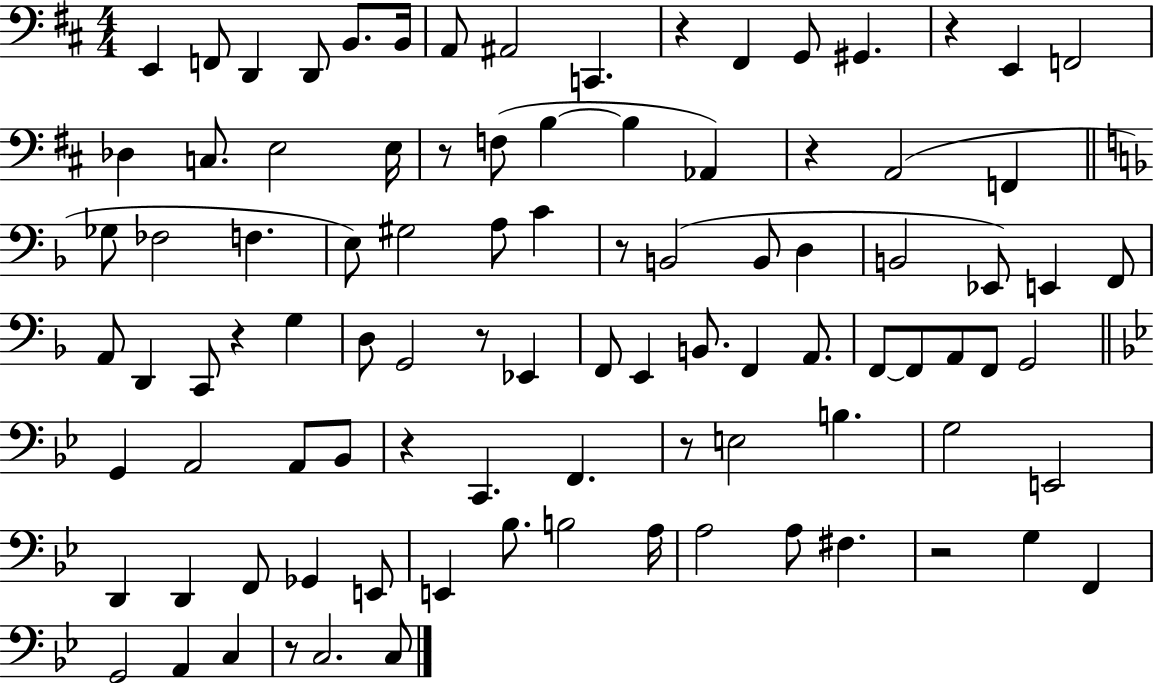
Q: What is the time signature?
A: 4/4